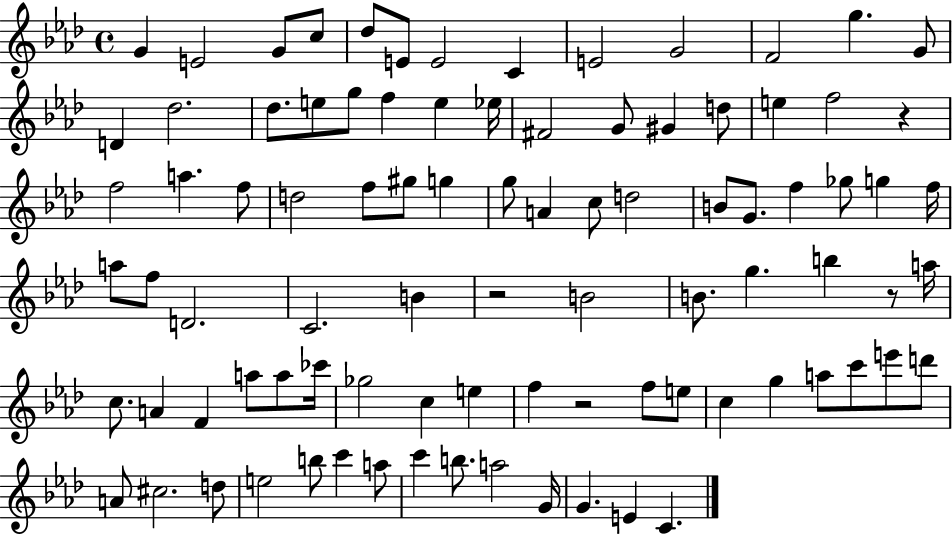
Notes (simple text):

G4/q E4/h G4/e C5/e Db5/e E4/e E4/h C4/q E4/h G4/h F4/h G5/q. G4/e D4/q Db5/h. Db5/e. E5/e G5/e F5/q E5/q Eb5/s F#4/h G4/e G#4/q D5/e E5/q F5/h R/q F5/h A5/q. F5/e D5/h F5/e G#5/e G5/q G5/e A4/q C5/e D5/h B4/e G4/e. F5/q Gb5/e G5/q F5/s A5/e F5/e D4/h. C4/h. B4/q R/h B4/h B4/e. G5/q. B5/q R/e A5/s C5/e. A4/q F4/q A5/e A5/e Cb6/s Gb5/h C5/q E5/q F5/q R/h F5/e E5/e C5/q G5/q A5/e C6/e E6/e D6/e A4/e C#5/h. D5/e E5/h B5/e C6/q A5/e C6/q B5/e. A5/h G4/s G4/q. E4/q C4/q.